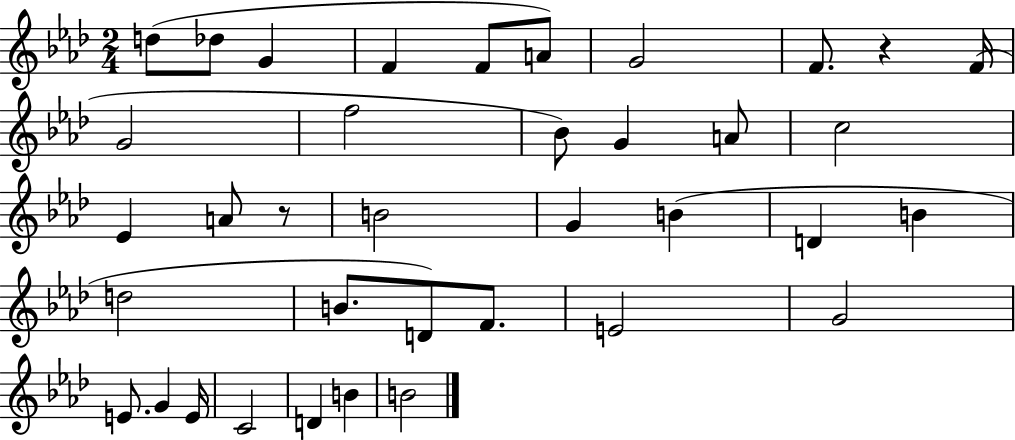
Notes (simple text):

D5/e Db5/e G4/q F4/q F4/e A4/e G4/h F4/e. R/q F4/s G4/h F5/h Bb4/e G4/q A4/e C5/h Eb4/q A4/e R/e B4/h G4/q B4/q D4/q B4/q D5/h B4/e. D4/e F4/e. E4/h G4/h E4/e. G4/q E4/s C4/h D4/q B4/q B4/h